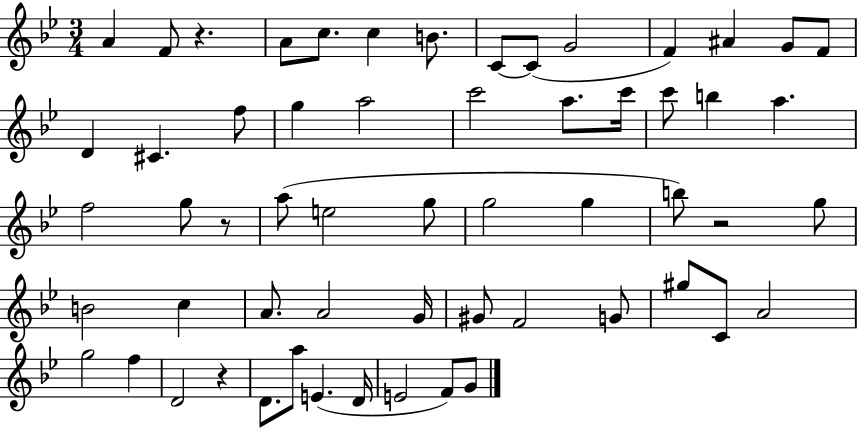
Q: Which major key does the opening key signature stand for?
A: Bb major